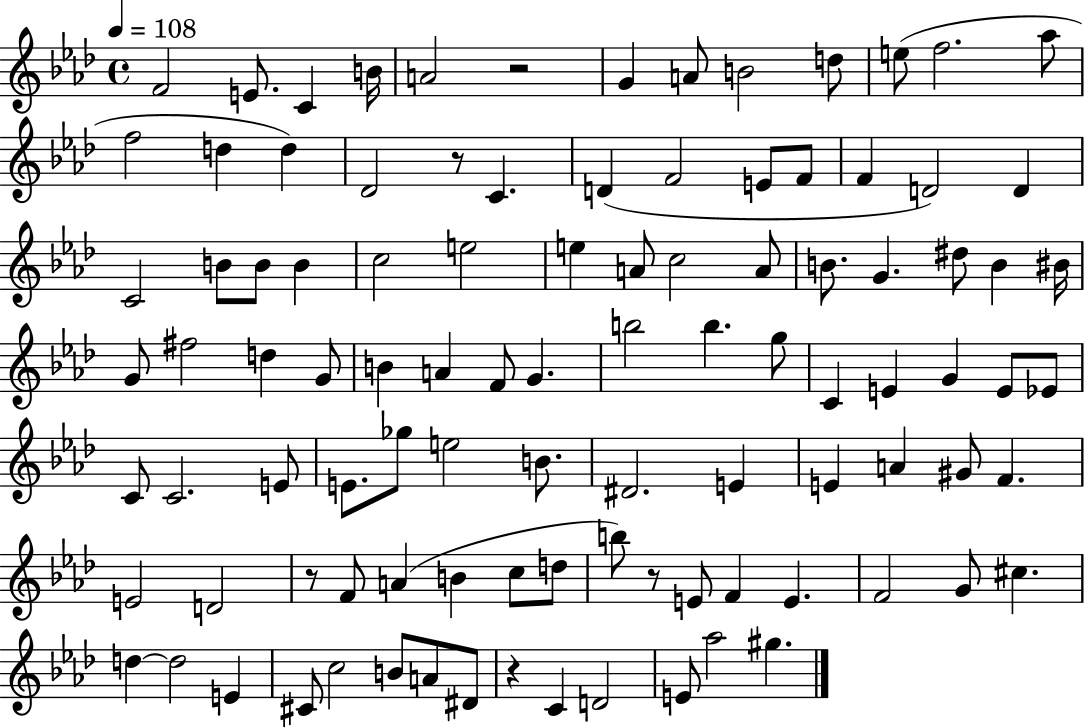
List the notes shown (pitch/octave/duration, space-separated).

F4/h E4/e. C4/q B4/s A4/h R/h G4/q A4/e B4/h D5/e E5/e F5/h. Ab5/e F5/h D5/q D5/q Db4/h R/e C4/q. D4/q F4/h E4/e F4/e F4/q D4/h D4/q C4/h B4/e B4/e B4/q C5/h E5/h E5/q A4/e C5/h A4/e B4/e. G4/q. D#5/e B4/q B#4/s G4/e F#5/h D5/q G4/e B4/q A4/q F4/e G4/q. B5/h B5/q. G5/e C4/q E4/q G4/q E4/e Eb4/e C4/e C4/h. E4/e E4/e. Gb5/e E5/h B4/e. D#4/h. E4/q E4/q A4/q G#4/e F4/q. E4/h D4/h R/e F4/e A4/q B4/q C5/e D5/e B5/e R/e E4/e F4/q E4/q. F4/h G4/e C#5/q. D5/q D5/h E4/q C#4/e C5/h B4/e A4/e D#4/e R/q C4/q D4/h E4/e Ab5/h G#5/q.